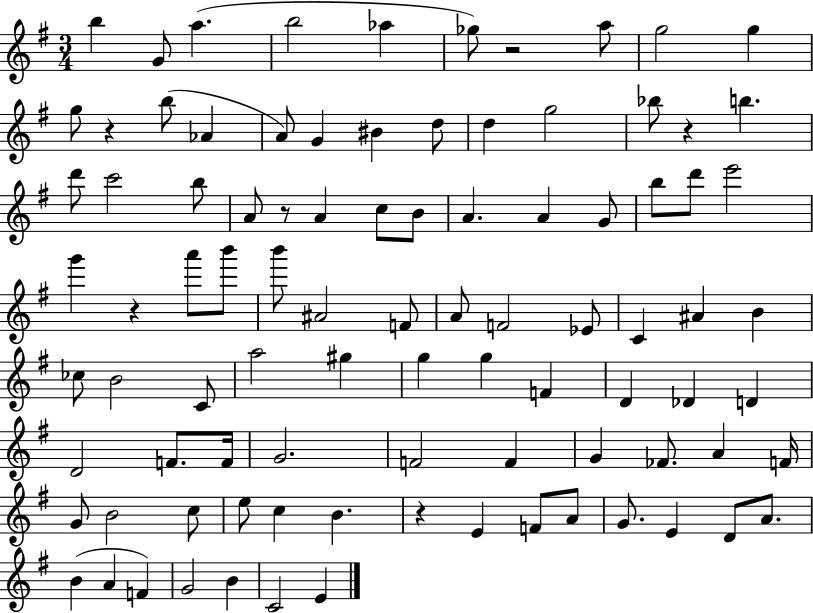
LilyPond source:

{
  \clef treble
  \numericTimeSignature
  \time 3/4
  \key g \major
  b''4 g'8 a''4.( | b''2 aes''4 | ges''8) r2 a''8 | g''2 g''4 | \break g''8 r4 b''8( aes'4 | a'8) g'4 bis'4 d''8 | d''4 g''2 | bes''8 r4 b''4. | \break d'''8 c'''2 b''8 | a'8 r8 a'4 c''8 b'8 | a'4. a'4 g'8 | b''8 d'''8 e'''2 | \break g'''4 r4 a'''8 b'''8 | b'''8 ais'2 f'8 | a'8 f'2 ees'8 | c'4 ais'4 b'4 | \break ces''8 b'2 c'8 | a''2 gis''4 | g''4 g''4 f'4 | d'4 des'4 d'4 | \break d'2 f'8. f'16 | g'2. | f'2 f'4 | g'4 fes'8. a'4 f'16 | \break g'8 b'2 c''8 | e''8 c''4 b'4. | r4 e'4 f'8 a'8 | g'8. e'4 d'8 a'8. | \break b'4( a'4 f'4) | g'2 b'4 | c'2 e'4 | \bar "|."
}